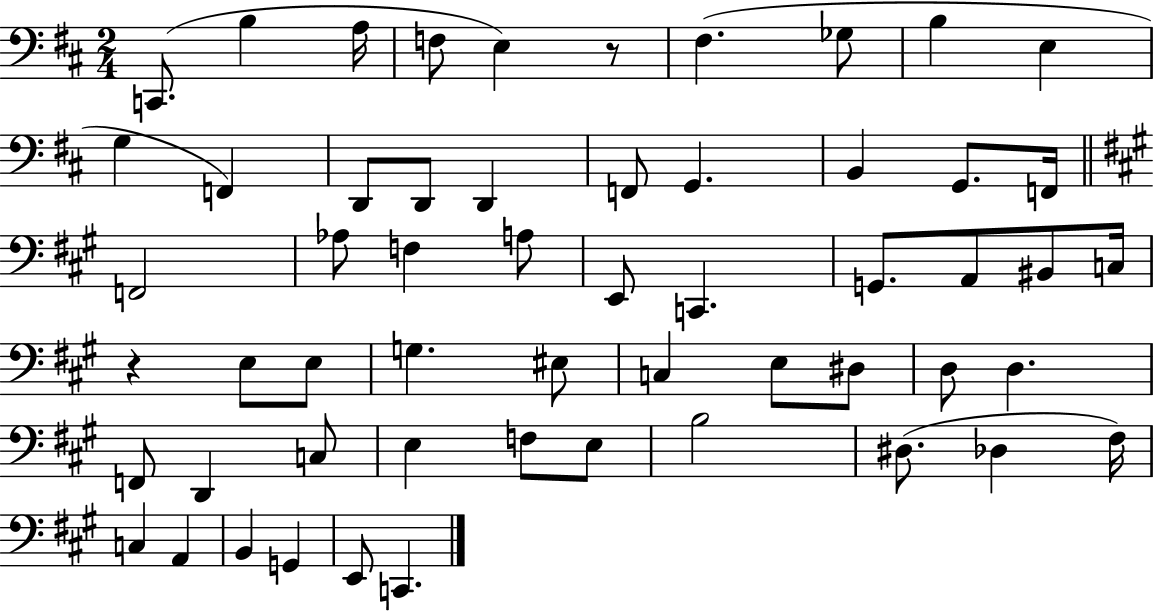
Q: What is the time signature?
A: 2/4